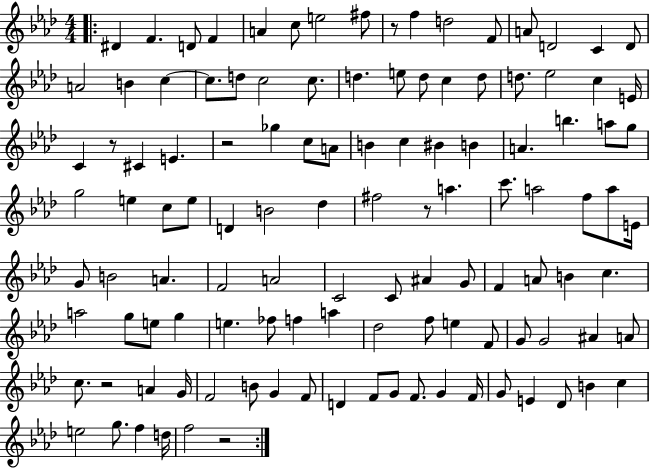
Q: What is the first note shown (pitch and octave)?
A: D#4